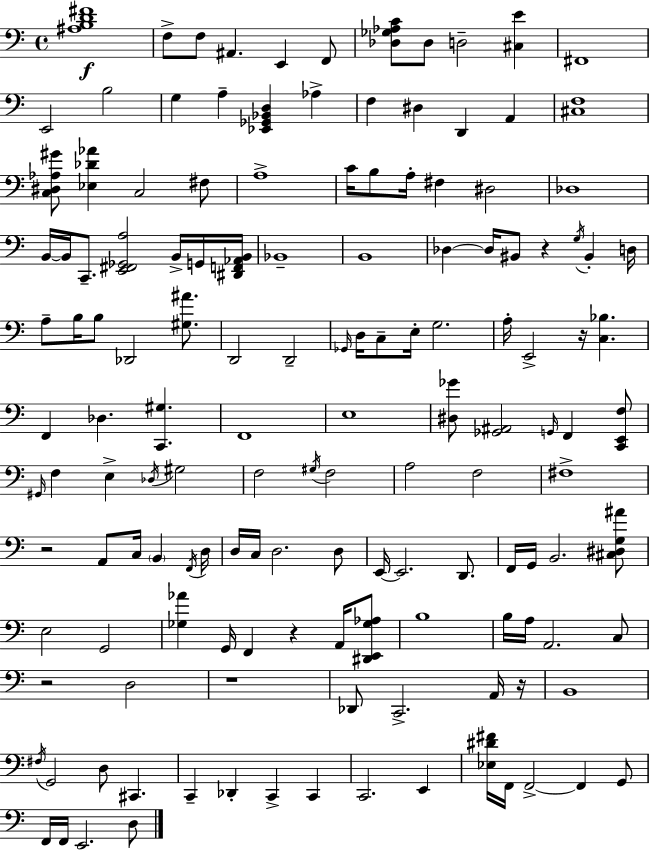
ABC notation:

X:1
T:
M:C
L:1/8
K:Am clef=bass
!f![^A,B,D^F]8 | !accent!F, F, ^A,,3 E,,2 F,, | [_D,_G,_A,C] _D, !tenuto!=D,4 [^C,E]2 | ^F,,8 |
E,,4 B,4 | G,2 !tenuto!A,2 [_E,,_G,,_B,,D,]2 !accent!_A,2 | F,2 ^D,2 =D,,2 A,,2 | [^C,F,]8 |
[C,^D,_A,^G] [_E,_D_A]2 C,4 ^F, | !accent!A,8 | C/2 B, .A,/2 ^F,2 ^D,4 | _D,8 |
B,,/2- B,,/2 !tenuto!C,,3/2 [E,,^F,,_G,,A,]4 !accent!B,,/2 =G,,/2 [^D,,=F,,_A,,B,,]/2 | !tenuto!_B,,8 | B,,8 | _D,2- _D,/2 ^B,, z2 {/G,/2} .^B,,2 =D,/2 |
!tenuto!A, B,/2 B, _D,,4 [^G,^A]3/2 | D,,4 !tenuto!D,,4 | {_G,,/2} D,/2 !tenuto!C, .E,/2 =G,6 | .A,/2 !accent!E,,4 z/2 [C,_B,]3 |
F,,2 _D,3 [C,,^G,]3 | F,,8 | E,8 | [^D,_G] [_G,,^A,,]4 {=G,,/2} F,,2 [C,,E,,F,] |
{^G,,/2} F,2 !accent!E,2 {/_D,/2} ^G,4 | F,4 {/^G,/2} F,4 | A,4 F,4 | !accent!^F,8 |
z4 A,, C,/2 B,,2 {/F,,/2} D,/2 | D,/2 C,/2 D,6 D, | E,,/2- E,,6 D,,3/2 | F,,/2 G,,/2 B,,6 [^C,^D,G,^A] |
E,4 G,,4 | [_G,_A]2 =G,,/2 F,,2 z2 =A,,/2 [^D,,E,,_G,_A,] | B,8 | B,/2 A,/2 A,,6 C, |
z4 D,4 | z8 | _D,, !accent!C,,6 A,,/2 z/2 | B,,8 |
{/^F,/2} G,,4 D, ^C,,3 | !tenuto!C,,2 ._D,,2 !accent!C,,2 C,,2 | C,,6 E,,2 | [_E,^D^F]/2 =F,,/2 !accent!=F,,4- =F,,2 G,, |
F,,/2 F,,/2 E,,6 D, |]